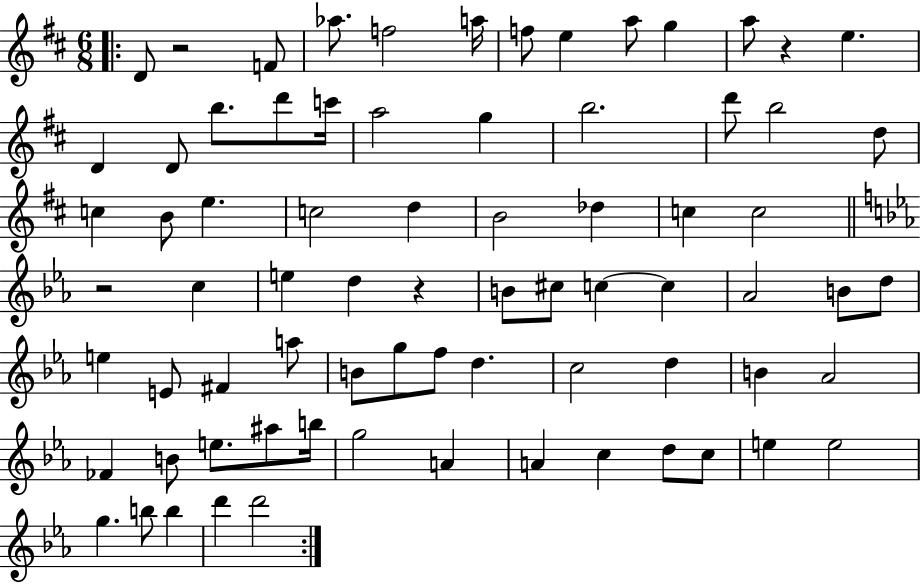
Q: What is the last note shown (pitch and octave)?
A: D6